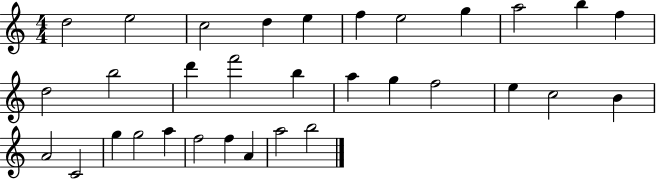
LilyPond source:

{
  \clef treble
  \numericTimeSignature
  \time 4/4
  \key c \major
  d''2 e''2 | c''2 d''4 e''4 | f''4 e''2 g''4 | a''2 b''4 f''4 | \break d''2 b''2 | d'''4 f'''2 b''4 | a''4 g''4 f''2 | e''4 c''2 b'4 | \break a'2 c'2 | g''4 g''2 a''4 | f''2 f''4 a'4 | a''2 b''2 | \break \bar "|."
}